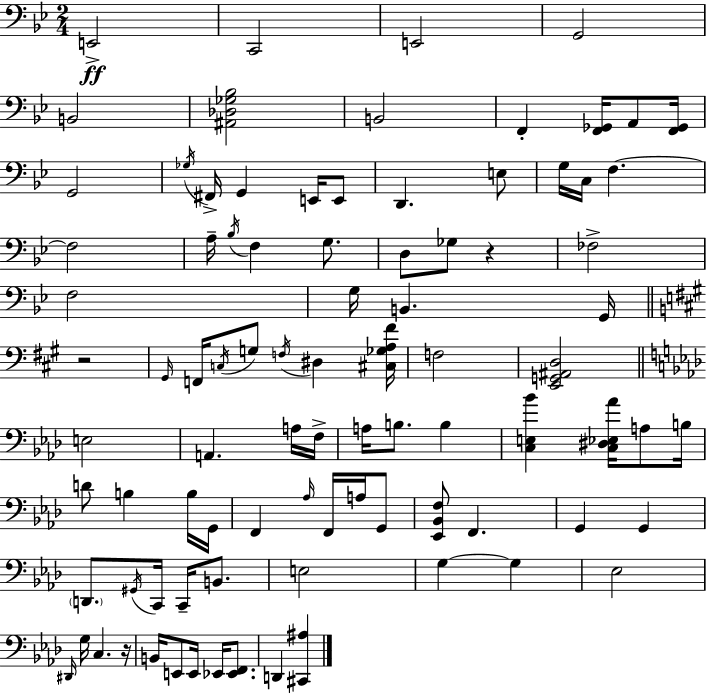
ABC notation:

X:1
T:
M:2/4
L:1/8
K:Bb clef=bass
!ff!!accent!=E,,4 | C,,4 | =E,,4 | G,,4 |
=B,,4 | [^A,,_D,_G,B,]4 | =B,,4 | .F,,2 [F,,_G,,]/2 A,, [F,,_G,,]/2 |
G,,4 | {/_G,/2} !accent!^F,,/2 =G,,2 =E,,/2 =E,, | D,,3 =E, | G,/2 C,/2 F,3- |
F,4 | !tenuto!A,/2 {/B,/2} F,2 G,3/2 | D, _G, z2 | !accent!_F,4 |
F,4 | G,/2 =B,,3 G,,/2 ||
K:A clef=bass
z4 | {G,,/2} =F,,/2 {/=C,/2} =G, {/=F,/2} ^D,2 [^C,_G,A,^F]/2 | =F,4 | [E,,=G,,^A,,D,]4 ||
K:Ab clef=bass
=E,4 | =A,,3 =A,/2 !accent!F,/2 | =A,/2 =B,3/2 =B,2 | [C,=E,B]2 [C,^D,_E,A]/2 =A, =B,/2 |
=D =B,2 =B,/2 G,,/2 | F,,2 {A,/2} F,,/2 =A,/2 G,, | [E,,B,,F,] F,,3 | G,,2 G,,2 |
=D,,3/2 {/^G,,/2} C,,/2 !tenuto!C,,/2 =B,,3/2 | =E,4 | G,2- G,2 | E,4 |
{^D,,/2} G,/2 C,3 z/2 | =B,,/2 =E,, =E,,/2 _E,,/2 [_E,,F,,]3/2 | =D,,2 [^C,,^A,]2 |]